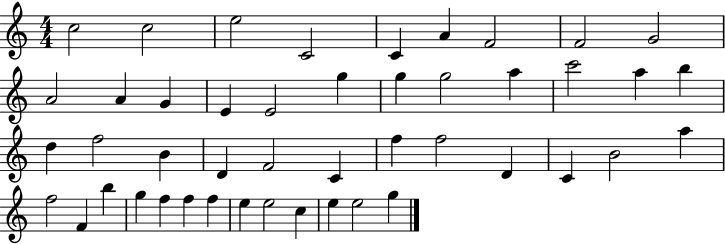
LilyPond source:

{
  \clef treble
  \numericTimeSignature
  \time 4/4
  \key c \major
  c''2 c''2 | e''2 c'2 | c'4 a'4 f'2 | f'2 g'2 | \break a'2 a'4 g'4 | e'4 e'2 g''4 | g''4 g''2 a''4 | c'''2 a''4 b''4 | \break d''4 f''2 b'4 | d'4 f'2 c'4 | f''4 f''2 d'4 | c'4 b'2 a''4 | \break f''2 f'4 b''4 | g''4 f''4 f''4 f''4 | e''4 e''2 c''4 | e''4 e''2 g''4 | \break \bar "|."
}